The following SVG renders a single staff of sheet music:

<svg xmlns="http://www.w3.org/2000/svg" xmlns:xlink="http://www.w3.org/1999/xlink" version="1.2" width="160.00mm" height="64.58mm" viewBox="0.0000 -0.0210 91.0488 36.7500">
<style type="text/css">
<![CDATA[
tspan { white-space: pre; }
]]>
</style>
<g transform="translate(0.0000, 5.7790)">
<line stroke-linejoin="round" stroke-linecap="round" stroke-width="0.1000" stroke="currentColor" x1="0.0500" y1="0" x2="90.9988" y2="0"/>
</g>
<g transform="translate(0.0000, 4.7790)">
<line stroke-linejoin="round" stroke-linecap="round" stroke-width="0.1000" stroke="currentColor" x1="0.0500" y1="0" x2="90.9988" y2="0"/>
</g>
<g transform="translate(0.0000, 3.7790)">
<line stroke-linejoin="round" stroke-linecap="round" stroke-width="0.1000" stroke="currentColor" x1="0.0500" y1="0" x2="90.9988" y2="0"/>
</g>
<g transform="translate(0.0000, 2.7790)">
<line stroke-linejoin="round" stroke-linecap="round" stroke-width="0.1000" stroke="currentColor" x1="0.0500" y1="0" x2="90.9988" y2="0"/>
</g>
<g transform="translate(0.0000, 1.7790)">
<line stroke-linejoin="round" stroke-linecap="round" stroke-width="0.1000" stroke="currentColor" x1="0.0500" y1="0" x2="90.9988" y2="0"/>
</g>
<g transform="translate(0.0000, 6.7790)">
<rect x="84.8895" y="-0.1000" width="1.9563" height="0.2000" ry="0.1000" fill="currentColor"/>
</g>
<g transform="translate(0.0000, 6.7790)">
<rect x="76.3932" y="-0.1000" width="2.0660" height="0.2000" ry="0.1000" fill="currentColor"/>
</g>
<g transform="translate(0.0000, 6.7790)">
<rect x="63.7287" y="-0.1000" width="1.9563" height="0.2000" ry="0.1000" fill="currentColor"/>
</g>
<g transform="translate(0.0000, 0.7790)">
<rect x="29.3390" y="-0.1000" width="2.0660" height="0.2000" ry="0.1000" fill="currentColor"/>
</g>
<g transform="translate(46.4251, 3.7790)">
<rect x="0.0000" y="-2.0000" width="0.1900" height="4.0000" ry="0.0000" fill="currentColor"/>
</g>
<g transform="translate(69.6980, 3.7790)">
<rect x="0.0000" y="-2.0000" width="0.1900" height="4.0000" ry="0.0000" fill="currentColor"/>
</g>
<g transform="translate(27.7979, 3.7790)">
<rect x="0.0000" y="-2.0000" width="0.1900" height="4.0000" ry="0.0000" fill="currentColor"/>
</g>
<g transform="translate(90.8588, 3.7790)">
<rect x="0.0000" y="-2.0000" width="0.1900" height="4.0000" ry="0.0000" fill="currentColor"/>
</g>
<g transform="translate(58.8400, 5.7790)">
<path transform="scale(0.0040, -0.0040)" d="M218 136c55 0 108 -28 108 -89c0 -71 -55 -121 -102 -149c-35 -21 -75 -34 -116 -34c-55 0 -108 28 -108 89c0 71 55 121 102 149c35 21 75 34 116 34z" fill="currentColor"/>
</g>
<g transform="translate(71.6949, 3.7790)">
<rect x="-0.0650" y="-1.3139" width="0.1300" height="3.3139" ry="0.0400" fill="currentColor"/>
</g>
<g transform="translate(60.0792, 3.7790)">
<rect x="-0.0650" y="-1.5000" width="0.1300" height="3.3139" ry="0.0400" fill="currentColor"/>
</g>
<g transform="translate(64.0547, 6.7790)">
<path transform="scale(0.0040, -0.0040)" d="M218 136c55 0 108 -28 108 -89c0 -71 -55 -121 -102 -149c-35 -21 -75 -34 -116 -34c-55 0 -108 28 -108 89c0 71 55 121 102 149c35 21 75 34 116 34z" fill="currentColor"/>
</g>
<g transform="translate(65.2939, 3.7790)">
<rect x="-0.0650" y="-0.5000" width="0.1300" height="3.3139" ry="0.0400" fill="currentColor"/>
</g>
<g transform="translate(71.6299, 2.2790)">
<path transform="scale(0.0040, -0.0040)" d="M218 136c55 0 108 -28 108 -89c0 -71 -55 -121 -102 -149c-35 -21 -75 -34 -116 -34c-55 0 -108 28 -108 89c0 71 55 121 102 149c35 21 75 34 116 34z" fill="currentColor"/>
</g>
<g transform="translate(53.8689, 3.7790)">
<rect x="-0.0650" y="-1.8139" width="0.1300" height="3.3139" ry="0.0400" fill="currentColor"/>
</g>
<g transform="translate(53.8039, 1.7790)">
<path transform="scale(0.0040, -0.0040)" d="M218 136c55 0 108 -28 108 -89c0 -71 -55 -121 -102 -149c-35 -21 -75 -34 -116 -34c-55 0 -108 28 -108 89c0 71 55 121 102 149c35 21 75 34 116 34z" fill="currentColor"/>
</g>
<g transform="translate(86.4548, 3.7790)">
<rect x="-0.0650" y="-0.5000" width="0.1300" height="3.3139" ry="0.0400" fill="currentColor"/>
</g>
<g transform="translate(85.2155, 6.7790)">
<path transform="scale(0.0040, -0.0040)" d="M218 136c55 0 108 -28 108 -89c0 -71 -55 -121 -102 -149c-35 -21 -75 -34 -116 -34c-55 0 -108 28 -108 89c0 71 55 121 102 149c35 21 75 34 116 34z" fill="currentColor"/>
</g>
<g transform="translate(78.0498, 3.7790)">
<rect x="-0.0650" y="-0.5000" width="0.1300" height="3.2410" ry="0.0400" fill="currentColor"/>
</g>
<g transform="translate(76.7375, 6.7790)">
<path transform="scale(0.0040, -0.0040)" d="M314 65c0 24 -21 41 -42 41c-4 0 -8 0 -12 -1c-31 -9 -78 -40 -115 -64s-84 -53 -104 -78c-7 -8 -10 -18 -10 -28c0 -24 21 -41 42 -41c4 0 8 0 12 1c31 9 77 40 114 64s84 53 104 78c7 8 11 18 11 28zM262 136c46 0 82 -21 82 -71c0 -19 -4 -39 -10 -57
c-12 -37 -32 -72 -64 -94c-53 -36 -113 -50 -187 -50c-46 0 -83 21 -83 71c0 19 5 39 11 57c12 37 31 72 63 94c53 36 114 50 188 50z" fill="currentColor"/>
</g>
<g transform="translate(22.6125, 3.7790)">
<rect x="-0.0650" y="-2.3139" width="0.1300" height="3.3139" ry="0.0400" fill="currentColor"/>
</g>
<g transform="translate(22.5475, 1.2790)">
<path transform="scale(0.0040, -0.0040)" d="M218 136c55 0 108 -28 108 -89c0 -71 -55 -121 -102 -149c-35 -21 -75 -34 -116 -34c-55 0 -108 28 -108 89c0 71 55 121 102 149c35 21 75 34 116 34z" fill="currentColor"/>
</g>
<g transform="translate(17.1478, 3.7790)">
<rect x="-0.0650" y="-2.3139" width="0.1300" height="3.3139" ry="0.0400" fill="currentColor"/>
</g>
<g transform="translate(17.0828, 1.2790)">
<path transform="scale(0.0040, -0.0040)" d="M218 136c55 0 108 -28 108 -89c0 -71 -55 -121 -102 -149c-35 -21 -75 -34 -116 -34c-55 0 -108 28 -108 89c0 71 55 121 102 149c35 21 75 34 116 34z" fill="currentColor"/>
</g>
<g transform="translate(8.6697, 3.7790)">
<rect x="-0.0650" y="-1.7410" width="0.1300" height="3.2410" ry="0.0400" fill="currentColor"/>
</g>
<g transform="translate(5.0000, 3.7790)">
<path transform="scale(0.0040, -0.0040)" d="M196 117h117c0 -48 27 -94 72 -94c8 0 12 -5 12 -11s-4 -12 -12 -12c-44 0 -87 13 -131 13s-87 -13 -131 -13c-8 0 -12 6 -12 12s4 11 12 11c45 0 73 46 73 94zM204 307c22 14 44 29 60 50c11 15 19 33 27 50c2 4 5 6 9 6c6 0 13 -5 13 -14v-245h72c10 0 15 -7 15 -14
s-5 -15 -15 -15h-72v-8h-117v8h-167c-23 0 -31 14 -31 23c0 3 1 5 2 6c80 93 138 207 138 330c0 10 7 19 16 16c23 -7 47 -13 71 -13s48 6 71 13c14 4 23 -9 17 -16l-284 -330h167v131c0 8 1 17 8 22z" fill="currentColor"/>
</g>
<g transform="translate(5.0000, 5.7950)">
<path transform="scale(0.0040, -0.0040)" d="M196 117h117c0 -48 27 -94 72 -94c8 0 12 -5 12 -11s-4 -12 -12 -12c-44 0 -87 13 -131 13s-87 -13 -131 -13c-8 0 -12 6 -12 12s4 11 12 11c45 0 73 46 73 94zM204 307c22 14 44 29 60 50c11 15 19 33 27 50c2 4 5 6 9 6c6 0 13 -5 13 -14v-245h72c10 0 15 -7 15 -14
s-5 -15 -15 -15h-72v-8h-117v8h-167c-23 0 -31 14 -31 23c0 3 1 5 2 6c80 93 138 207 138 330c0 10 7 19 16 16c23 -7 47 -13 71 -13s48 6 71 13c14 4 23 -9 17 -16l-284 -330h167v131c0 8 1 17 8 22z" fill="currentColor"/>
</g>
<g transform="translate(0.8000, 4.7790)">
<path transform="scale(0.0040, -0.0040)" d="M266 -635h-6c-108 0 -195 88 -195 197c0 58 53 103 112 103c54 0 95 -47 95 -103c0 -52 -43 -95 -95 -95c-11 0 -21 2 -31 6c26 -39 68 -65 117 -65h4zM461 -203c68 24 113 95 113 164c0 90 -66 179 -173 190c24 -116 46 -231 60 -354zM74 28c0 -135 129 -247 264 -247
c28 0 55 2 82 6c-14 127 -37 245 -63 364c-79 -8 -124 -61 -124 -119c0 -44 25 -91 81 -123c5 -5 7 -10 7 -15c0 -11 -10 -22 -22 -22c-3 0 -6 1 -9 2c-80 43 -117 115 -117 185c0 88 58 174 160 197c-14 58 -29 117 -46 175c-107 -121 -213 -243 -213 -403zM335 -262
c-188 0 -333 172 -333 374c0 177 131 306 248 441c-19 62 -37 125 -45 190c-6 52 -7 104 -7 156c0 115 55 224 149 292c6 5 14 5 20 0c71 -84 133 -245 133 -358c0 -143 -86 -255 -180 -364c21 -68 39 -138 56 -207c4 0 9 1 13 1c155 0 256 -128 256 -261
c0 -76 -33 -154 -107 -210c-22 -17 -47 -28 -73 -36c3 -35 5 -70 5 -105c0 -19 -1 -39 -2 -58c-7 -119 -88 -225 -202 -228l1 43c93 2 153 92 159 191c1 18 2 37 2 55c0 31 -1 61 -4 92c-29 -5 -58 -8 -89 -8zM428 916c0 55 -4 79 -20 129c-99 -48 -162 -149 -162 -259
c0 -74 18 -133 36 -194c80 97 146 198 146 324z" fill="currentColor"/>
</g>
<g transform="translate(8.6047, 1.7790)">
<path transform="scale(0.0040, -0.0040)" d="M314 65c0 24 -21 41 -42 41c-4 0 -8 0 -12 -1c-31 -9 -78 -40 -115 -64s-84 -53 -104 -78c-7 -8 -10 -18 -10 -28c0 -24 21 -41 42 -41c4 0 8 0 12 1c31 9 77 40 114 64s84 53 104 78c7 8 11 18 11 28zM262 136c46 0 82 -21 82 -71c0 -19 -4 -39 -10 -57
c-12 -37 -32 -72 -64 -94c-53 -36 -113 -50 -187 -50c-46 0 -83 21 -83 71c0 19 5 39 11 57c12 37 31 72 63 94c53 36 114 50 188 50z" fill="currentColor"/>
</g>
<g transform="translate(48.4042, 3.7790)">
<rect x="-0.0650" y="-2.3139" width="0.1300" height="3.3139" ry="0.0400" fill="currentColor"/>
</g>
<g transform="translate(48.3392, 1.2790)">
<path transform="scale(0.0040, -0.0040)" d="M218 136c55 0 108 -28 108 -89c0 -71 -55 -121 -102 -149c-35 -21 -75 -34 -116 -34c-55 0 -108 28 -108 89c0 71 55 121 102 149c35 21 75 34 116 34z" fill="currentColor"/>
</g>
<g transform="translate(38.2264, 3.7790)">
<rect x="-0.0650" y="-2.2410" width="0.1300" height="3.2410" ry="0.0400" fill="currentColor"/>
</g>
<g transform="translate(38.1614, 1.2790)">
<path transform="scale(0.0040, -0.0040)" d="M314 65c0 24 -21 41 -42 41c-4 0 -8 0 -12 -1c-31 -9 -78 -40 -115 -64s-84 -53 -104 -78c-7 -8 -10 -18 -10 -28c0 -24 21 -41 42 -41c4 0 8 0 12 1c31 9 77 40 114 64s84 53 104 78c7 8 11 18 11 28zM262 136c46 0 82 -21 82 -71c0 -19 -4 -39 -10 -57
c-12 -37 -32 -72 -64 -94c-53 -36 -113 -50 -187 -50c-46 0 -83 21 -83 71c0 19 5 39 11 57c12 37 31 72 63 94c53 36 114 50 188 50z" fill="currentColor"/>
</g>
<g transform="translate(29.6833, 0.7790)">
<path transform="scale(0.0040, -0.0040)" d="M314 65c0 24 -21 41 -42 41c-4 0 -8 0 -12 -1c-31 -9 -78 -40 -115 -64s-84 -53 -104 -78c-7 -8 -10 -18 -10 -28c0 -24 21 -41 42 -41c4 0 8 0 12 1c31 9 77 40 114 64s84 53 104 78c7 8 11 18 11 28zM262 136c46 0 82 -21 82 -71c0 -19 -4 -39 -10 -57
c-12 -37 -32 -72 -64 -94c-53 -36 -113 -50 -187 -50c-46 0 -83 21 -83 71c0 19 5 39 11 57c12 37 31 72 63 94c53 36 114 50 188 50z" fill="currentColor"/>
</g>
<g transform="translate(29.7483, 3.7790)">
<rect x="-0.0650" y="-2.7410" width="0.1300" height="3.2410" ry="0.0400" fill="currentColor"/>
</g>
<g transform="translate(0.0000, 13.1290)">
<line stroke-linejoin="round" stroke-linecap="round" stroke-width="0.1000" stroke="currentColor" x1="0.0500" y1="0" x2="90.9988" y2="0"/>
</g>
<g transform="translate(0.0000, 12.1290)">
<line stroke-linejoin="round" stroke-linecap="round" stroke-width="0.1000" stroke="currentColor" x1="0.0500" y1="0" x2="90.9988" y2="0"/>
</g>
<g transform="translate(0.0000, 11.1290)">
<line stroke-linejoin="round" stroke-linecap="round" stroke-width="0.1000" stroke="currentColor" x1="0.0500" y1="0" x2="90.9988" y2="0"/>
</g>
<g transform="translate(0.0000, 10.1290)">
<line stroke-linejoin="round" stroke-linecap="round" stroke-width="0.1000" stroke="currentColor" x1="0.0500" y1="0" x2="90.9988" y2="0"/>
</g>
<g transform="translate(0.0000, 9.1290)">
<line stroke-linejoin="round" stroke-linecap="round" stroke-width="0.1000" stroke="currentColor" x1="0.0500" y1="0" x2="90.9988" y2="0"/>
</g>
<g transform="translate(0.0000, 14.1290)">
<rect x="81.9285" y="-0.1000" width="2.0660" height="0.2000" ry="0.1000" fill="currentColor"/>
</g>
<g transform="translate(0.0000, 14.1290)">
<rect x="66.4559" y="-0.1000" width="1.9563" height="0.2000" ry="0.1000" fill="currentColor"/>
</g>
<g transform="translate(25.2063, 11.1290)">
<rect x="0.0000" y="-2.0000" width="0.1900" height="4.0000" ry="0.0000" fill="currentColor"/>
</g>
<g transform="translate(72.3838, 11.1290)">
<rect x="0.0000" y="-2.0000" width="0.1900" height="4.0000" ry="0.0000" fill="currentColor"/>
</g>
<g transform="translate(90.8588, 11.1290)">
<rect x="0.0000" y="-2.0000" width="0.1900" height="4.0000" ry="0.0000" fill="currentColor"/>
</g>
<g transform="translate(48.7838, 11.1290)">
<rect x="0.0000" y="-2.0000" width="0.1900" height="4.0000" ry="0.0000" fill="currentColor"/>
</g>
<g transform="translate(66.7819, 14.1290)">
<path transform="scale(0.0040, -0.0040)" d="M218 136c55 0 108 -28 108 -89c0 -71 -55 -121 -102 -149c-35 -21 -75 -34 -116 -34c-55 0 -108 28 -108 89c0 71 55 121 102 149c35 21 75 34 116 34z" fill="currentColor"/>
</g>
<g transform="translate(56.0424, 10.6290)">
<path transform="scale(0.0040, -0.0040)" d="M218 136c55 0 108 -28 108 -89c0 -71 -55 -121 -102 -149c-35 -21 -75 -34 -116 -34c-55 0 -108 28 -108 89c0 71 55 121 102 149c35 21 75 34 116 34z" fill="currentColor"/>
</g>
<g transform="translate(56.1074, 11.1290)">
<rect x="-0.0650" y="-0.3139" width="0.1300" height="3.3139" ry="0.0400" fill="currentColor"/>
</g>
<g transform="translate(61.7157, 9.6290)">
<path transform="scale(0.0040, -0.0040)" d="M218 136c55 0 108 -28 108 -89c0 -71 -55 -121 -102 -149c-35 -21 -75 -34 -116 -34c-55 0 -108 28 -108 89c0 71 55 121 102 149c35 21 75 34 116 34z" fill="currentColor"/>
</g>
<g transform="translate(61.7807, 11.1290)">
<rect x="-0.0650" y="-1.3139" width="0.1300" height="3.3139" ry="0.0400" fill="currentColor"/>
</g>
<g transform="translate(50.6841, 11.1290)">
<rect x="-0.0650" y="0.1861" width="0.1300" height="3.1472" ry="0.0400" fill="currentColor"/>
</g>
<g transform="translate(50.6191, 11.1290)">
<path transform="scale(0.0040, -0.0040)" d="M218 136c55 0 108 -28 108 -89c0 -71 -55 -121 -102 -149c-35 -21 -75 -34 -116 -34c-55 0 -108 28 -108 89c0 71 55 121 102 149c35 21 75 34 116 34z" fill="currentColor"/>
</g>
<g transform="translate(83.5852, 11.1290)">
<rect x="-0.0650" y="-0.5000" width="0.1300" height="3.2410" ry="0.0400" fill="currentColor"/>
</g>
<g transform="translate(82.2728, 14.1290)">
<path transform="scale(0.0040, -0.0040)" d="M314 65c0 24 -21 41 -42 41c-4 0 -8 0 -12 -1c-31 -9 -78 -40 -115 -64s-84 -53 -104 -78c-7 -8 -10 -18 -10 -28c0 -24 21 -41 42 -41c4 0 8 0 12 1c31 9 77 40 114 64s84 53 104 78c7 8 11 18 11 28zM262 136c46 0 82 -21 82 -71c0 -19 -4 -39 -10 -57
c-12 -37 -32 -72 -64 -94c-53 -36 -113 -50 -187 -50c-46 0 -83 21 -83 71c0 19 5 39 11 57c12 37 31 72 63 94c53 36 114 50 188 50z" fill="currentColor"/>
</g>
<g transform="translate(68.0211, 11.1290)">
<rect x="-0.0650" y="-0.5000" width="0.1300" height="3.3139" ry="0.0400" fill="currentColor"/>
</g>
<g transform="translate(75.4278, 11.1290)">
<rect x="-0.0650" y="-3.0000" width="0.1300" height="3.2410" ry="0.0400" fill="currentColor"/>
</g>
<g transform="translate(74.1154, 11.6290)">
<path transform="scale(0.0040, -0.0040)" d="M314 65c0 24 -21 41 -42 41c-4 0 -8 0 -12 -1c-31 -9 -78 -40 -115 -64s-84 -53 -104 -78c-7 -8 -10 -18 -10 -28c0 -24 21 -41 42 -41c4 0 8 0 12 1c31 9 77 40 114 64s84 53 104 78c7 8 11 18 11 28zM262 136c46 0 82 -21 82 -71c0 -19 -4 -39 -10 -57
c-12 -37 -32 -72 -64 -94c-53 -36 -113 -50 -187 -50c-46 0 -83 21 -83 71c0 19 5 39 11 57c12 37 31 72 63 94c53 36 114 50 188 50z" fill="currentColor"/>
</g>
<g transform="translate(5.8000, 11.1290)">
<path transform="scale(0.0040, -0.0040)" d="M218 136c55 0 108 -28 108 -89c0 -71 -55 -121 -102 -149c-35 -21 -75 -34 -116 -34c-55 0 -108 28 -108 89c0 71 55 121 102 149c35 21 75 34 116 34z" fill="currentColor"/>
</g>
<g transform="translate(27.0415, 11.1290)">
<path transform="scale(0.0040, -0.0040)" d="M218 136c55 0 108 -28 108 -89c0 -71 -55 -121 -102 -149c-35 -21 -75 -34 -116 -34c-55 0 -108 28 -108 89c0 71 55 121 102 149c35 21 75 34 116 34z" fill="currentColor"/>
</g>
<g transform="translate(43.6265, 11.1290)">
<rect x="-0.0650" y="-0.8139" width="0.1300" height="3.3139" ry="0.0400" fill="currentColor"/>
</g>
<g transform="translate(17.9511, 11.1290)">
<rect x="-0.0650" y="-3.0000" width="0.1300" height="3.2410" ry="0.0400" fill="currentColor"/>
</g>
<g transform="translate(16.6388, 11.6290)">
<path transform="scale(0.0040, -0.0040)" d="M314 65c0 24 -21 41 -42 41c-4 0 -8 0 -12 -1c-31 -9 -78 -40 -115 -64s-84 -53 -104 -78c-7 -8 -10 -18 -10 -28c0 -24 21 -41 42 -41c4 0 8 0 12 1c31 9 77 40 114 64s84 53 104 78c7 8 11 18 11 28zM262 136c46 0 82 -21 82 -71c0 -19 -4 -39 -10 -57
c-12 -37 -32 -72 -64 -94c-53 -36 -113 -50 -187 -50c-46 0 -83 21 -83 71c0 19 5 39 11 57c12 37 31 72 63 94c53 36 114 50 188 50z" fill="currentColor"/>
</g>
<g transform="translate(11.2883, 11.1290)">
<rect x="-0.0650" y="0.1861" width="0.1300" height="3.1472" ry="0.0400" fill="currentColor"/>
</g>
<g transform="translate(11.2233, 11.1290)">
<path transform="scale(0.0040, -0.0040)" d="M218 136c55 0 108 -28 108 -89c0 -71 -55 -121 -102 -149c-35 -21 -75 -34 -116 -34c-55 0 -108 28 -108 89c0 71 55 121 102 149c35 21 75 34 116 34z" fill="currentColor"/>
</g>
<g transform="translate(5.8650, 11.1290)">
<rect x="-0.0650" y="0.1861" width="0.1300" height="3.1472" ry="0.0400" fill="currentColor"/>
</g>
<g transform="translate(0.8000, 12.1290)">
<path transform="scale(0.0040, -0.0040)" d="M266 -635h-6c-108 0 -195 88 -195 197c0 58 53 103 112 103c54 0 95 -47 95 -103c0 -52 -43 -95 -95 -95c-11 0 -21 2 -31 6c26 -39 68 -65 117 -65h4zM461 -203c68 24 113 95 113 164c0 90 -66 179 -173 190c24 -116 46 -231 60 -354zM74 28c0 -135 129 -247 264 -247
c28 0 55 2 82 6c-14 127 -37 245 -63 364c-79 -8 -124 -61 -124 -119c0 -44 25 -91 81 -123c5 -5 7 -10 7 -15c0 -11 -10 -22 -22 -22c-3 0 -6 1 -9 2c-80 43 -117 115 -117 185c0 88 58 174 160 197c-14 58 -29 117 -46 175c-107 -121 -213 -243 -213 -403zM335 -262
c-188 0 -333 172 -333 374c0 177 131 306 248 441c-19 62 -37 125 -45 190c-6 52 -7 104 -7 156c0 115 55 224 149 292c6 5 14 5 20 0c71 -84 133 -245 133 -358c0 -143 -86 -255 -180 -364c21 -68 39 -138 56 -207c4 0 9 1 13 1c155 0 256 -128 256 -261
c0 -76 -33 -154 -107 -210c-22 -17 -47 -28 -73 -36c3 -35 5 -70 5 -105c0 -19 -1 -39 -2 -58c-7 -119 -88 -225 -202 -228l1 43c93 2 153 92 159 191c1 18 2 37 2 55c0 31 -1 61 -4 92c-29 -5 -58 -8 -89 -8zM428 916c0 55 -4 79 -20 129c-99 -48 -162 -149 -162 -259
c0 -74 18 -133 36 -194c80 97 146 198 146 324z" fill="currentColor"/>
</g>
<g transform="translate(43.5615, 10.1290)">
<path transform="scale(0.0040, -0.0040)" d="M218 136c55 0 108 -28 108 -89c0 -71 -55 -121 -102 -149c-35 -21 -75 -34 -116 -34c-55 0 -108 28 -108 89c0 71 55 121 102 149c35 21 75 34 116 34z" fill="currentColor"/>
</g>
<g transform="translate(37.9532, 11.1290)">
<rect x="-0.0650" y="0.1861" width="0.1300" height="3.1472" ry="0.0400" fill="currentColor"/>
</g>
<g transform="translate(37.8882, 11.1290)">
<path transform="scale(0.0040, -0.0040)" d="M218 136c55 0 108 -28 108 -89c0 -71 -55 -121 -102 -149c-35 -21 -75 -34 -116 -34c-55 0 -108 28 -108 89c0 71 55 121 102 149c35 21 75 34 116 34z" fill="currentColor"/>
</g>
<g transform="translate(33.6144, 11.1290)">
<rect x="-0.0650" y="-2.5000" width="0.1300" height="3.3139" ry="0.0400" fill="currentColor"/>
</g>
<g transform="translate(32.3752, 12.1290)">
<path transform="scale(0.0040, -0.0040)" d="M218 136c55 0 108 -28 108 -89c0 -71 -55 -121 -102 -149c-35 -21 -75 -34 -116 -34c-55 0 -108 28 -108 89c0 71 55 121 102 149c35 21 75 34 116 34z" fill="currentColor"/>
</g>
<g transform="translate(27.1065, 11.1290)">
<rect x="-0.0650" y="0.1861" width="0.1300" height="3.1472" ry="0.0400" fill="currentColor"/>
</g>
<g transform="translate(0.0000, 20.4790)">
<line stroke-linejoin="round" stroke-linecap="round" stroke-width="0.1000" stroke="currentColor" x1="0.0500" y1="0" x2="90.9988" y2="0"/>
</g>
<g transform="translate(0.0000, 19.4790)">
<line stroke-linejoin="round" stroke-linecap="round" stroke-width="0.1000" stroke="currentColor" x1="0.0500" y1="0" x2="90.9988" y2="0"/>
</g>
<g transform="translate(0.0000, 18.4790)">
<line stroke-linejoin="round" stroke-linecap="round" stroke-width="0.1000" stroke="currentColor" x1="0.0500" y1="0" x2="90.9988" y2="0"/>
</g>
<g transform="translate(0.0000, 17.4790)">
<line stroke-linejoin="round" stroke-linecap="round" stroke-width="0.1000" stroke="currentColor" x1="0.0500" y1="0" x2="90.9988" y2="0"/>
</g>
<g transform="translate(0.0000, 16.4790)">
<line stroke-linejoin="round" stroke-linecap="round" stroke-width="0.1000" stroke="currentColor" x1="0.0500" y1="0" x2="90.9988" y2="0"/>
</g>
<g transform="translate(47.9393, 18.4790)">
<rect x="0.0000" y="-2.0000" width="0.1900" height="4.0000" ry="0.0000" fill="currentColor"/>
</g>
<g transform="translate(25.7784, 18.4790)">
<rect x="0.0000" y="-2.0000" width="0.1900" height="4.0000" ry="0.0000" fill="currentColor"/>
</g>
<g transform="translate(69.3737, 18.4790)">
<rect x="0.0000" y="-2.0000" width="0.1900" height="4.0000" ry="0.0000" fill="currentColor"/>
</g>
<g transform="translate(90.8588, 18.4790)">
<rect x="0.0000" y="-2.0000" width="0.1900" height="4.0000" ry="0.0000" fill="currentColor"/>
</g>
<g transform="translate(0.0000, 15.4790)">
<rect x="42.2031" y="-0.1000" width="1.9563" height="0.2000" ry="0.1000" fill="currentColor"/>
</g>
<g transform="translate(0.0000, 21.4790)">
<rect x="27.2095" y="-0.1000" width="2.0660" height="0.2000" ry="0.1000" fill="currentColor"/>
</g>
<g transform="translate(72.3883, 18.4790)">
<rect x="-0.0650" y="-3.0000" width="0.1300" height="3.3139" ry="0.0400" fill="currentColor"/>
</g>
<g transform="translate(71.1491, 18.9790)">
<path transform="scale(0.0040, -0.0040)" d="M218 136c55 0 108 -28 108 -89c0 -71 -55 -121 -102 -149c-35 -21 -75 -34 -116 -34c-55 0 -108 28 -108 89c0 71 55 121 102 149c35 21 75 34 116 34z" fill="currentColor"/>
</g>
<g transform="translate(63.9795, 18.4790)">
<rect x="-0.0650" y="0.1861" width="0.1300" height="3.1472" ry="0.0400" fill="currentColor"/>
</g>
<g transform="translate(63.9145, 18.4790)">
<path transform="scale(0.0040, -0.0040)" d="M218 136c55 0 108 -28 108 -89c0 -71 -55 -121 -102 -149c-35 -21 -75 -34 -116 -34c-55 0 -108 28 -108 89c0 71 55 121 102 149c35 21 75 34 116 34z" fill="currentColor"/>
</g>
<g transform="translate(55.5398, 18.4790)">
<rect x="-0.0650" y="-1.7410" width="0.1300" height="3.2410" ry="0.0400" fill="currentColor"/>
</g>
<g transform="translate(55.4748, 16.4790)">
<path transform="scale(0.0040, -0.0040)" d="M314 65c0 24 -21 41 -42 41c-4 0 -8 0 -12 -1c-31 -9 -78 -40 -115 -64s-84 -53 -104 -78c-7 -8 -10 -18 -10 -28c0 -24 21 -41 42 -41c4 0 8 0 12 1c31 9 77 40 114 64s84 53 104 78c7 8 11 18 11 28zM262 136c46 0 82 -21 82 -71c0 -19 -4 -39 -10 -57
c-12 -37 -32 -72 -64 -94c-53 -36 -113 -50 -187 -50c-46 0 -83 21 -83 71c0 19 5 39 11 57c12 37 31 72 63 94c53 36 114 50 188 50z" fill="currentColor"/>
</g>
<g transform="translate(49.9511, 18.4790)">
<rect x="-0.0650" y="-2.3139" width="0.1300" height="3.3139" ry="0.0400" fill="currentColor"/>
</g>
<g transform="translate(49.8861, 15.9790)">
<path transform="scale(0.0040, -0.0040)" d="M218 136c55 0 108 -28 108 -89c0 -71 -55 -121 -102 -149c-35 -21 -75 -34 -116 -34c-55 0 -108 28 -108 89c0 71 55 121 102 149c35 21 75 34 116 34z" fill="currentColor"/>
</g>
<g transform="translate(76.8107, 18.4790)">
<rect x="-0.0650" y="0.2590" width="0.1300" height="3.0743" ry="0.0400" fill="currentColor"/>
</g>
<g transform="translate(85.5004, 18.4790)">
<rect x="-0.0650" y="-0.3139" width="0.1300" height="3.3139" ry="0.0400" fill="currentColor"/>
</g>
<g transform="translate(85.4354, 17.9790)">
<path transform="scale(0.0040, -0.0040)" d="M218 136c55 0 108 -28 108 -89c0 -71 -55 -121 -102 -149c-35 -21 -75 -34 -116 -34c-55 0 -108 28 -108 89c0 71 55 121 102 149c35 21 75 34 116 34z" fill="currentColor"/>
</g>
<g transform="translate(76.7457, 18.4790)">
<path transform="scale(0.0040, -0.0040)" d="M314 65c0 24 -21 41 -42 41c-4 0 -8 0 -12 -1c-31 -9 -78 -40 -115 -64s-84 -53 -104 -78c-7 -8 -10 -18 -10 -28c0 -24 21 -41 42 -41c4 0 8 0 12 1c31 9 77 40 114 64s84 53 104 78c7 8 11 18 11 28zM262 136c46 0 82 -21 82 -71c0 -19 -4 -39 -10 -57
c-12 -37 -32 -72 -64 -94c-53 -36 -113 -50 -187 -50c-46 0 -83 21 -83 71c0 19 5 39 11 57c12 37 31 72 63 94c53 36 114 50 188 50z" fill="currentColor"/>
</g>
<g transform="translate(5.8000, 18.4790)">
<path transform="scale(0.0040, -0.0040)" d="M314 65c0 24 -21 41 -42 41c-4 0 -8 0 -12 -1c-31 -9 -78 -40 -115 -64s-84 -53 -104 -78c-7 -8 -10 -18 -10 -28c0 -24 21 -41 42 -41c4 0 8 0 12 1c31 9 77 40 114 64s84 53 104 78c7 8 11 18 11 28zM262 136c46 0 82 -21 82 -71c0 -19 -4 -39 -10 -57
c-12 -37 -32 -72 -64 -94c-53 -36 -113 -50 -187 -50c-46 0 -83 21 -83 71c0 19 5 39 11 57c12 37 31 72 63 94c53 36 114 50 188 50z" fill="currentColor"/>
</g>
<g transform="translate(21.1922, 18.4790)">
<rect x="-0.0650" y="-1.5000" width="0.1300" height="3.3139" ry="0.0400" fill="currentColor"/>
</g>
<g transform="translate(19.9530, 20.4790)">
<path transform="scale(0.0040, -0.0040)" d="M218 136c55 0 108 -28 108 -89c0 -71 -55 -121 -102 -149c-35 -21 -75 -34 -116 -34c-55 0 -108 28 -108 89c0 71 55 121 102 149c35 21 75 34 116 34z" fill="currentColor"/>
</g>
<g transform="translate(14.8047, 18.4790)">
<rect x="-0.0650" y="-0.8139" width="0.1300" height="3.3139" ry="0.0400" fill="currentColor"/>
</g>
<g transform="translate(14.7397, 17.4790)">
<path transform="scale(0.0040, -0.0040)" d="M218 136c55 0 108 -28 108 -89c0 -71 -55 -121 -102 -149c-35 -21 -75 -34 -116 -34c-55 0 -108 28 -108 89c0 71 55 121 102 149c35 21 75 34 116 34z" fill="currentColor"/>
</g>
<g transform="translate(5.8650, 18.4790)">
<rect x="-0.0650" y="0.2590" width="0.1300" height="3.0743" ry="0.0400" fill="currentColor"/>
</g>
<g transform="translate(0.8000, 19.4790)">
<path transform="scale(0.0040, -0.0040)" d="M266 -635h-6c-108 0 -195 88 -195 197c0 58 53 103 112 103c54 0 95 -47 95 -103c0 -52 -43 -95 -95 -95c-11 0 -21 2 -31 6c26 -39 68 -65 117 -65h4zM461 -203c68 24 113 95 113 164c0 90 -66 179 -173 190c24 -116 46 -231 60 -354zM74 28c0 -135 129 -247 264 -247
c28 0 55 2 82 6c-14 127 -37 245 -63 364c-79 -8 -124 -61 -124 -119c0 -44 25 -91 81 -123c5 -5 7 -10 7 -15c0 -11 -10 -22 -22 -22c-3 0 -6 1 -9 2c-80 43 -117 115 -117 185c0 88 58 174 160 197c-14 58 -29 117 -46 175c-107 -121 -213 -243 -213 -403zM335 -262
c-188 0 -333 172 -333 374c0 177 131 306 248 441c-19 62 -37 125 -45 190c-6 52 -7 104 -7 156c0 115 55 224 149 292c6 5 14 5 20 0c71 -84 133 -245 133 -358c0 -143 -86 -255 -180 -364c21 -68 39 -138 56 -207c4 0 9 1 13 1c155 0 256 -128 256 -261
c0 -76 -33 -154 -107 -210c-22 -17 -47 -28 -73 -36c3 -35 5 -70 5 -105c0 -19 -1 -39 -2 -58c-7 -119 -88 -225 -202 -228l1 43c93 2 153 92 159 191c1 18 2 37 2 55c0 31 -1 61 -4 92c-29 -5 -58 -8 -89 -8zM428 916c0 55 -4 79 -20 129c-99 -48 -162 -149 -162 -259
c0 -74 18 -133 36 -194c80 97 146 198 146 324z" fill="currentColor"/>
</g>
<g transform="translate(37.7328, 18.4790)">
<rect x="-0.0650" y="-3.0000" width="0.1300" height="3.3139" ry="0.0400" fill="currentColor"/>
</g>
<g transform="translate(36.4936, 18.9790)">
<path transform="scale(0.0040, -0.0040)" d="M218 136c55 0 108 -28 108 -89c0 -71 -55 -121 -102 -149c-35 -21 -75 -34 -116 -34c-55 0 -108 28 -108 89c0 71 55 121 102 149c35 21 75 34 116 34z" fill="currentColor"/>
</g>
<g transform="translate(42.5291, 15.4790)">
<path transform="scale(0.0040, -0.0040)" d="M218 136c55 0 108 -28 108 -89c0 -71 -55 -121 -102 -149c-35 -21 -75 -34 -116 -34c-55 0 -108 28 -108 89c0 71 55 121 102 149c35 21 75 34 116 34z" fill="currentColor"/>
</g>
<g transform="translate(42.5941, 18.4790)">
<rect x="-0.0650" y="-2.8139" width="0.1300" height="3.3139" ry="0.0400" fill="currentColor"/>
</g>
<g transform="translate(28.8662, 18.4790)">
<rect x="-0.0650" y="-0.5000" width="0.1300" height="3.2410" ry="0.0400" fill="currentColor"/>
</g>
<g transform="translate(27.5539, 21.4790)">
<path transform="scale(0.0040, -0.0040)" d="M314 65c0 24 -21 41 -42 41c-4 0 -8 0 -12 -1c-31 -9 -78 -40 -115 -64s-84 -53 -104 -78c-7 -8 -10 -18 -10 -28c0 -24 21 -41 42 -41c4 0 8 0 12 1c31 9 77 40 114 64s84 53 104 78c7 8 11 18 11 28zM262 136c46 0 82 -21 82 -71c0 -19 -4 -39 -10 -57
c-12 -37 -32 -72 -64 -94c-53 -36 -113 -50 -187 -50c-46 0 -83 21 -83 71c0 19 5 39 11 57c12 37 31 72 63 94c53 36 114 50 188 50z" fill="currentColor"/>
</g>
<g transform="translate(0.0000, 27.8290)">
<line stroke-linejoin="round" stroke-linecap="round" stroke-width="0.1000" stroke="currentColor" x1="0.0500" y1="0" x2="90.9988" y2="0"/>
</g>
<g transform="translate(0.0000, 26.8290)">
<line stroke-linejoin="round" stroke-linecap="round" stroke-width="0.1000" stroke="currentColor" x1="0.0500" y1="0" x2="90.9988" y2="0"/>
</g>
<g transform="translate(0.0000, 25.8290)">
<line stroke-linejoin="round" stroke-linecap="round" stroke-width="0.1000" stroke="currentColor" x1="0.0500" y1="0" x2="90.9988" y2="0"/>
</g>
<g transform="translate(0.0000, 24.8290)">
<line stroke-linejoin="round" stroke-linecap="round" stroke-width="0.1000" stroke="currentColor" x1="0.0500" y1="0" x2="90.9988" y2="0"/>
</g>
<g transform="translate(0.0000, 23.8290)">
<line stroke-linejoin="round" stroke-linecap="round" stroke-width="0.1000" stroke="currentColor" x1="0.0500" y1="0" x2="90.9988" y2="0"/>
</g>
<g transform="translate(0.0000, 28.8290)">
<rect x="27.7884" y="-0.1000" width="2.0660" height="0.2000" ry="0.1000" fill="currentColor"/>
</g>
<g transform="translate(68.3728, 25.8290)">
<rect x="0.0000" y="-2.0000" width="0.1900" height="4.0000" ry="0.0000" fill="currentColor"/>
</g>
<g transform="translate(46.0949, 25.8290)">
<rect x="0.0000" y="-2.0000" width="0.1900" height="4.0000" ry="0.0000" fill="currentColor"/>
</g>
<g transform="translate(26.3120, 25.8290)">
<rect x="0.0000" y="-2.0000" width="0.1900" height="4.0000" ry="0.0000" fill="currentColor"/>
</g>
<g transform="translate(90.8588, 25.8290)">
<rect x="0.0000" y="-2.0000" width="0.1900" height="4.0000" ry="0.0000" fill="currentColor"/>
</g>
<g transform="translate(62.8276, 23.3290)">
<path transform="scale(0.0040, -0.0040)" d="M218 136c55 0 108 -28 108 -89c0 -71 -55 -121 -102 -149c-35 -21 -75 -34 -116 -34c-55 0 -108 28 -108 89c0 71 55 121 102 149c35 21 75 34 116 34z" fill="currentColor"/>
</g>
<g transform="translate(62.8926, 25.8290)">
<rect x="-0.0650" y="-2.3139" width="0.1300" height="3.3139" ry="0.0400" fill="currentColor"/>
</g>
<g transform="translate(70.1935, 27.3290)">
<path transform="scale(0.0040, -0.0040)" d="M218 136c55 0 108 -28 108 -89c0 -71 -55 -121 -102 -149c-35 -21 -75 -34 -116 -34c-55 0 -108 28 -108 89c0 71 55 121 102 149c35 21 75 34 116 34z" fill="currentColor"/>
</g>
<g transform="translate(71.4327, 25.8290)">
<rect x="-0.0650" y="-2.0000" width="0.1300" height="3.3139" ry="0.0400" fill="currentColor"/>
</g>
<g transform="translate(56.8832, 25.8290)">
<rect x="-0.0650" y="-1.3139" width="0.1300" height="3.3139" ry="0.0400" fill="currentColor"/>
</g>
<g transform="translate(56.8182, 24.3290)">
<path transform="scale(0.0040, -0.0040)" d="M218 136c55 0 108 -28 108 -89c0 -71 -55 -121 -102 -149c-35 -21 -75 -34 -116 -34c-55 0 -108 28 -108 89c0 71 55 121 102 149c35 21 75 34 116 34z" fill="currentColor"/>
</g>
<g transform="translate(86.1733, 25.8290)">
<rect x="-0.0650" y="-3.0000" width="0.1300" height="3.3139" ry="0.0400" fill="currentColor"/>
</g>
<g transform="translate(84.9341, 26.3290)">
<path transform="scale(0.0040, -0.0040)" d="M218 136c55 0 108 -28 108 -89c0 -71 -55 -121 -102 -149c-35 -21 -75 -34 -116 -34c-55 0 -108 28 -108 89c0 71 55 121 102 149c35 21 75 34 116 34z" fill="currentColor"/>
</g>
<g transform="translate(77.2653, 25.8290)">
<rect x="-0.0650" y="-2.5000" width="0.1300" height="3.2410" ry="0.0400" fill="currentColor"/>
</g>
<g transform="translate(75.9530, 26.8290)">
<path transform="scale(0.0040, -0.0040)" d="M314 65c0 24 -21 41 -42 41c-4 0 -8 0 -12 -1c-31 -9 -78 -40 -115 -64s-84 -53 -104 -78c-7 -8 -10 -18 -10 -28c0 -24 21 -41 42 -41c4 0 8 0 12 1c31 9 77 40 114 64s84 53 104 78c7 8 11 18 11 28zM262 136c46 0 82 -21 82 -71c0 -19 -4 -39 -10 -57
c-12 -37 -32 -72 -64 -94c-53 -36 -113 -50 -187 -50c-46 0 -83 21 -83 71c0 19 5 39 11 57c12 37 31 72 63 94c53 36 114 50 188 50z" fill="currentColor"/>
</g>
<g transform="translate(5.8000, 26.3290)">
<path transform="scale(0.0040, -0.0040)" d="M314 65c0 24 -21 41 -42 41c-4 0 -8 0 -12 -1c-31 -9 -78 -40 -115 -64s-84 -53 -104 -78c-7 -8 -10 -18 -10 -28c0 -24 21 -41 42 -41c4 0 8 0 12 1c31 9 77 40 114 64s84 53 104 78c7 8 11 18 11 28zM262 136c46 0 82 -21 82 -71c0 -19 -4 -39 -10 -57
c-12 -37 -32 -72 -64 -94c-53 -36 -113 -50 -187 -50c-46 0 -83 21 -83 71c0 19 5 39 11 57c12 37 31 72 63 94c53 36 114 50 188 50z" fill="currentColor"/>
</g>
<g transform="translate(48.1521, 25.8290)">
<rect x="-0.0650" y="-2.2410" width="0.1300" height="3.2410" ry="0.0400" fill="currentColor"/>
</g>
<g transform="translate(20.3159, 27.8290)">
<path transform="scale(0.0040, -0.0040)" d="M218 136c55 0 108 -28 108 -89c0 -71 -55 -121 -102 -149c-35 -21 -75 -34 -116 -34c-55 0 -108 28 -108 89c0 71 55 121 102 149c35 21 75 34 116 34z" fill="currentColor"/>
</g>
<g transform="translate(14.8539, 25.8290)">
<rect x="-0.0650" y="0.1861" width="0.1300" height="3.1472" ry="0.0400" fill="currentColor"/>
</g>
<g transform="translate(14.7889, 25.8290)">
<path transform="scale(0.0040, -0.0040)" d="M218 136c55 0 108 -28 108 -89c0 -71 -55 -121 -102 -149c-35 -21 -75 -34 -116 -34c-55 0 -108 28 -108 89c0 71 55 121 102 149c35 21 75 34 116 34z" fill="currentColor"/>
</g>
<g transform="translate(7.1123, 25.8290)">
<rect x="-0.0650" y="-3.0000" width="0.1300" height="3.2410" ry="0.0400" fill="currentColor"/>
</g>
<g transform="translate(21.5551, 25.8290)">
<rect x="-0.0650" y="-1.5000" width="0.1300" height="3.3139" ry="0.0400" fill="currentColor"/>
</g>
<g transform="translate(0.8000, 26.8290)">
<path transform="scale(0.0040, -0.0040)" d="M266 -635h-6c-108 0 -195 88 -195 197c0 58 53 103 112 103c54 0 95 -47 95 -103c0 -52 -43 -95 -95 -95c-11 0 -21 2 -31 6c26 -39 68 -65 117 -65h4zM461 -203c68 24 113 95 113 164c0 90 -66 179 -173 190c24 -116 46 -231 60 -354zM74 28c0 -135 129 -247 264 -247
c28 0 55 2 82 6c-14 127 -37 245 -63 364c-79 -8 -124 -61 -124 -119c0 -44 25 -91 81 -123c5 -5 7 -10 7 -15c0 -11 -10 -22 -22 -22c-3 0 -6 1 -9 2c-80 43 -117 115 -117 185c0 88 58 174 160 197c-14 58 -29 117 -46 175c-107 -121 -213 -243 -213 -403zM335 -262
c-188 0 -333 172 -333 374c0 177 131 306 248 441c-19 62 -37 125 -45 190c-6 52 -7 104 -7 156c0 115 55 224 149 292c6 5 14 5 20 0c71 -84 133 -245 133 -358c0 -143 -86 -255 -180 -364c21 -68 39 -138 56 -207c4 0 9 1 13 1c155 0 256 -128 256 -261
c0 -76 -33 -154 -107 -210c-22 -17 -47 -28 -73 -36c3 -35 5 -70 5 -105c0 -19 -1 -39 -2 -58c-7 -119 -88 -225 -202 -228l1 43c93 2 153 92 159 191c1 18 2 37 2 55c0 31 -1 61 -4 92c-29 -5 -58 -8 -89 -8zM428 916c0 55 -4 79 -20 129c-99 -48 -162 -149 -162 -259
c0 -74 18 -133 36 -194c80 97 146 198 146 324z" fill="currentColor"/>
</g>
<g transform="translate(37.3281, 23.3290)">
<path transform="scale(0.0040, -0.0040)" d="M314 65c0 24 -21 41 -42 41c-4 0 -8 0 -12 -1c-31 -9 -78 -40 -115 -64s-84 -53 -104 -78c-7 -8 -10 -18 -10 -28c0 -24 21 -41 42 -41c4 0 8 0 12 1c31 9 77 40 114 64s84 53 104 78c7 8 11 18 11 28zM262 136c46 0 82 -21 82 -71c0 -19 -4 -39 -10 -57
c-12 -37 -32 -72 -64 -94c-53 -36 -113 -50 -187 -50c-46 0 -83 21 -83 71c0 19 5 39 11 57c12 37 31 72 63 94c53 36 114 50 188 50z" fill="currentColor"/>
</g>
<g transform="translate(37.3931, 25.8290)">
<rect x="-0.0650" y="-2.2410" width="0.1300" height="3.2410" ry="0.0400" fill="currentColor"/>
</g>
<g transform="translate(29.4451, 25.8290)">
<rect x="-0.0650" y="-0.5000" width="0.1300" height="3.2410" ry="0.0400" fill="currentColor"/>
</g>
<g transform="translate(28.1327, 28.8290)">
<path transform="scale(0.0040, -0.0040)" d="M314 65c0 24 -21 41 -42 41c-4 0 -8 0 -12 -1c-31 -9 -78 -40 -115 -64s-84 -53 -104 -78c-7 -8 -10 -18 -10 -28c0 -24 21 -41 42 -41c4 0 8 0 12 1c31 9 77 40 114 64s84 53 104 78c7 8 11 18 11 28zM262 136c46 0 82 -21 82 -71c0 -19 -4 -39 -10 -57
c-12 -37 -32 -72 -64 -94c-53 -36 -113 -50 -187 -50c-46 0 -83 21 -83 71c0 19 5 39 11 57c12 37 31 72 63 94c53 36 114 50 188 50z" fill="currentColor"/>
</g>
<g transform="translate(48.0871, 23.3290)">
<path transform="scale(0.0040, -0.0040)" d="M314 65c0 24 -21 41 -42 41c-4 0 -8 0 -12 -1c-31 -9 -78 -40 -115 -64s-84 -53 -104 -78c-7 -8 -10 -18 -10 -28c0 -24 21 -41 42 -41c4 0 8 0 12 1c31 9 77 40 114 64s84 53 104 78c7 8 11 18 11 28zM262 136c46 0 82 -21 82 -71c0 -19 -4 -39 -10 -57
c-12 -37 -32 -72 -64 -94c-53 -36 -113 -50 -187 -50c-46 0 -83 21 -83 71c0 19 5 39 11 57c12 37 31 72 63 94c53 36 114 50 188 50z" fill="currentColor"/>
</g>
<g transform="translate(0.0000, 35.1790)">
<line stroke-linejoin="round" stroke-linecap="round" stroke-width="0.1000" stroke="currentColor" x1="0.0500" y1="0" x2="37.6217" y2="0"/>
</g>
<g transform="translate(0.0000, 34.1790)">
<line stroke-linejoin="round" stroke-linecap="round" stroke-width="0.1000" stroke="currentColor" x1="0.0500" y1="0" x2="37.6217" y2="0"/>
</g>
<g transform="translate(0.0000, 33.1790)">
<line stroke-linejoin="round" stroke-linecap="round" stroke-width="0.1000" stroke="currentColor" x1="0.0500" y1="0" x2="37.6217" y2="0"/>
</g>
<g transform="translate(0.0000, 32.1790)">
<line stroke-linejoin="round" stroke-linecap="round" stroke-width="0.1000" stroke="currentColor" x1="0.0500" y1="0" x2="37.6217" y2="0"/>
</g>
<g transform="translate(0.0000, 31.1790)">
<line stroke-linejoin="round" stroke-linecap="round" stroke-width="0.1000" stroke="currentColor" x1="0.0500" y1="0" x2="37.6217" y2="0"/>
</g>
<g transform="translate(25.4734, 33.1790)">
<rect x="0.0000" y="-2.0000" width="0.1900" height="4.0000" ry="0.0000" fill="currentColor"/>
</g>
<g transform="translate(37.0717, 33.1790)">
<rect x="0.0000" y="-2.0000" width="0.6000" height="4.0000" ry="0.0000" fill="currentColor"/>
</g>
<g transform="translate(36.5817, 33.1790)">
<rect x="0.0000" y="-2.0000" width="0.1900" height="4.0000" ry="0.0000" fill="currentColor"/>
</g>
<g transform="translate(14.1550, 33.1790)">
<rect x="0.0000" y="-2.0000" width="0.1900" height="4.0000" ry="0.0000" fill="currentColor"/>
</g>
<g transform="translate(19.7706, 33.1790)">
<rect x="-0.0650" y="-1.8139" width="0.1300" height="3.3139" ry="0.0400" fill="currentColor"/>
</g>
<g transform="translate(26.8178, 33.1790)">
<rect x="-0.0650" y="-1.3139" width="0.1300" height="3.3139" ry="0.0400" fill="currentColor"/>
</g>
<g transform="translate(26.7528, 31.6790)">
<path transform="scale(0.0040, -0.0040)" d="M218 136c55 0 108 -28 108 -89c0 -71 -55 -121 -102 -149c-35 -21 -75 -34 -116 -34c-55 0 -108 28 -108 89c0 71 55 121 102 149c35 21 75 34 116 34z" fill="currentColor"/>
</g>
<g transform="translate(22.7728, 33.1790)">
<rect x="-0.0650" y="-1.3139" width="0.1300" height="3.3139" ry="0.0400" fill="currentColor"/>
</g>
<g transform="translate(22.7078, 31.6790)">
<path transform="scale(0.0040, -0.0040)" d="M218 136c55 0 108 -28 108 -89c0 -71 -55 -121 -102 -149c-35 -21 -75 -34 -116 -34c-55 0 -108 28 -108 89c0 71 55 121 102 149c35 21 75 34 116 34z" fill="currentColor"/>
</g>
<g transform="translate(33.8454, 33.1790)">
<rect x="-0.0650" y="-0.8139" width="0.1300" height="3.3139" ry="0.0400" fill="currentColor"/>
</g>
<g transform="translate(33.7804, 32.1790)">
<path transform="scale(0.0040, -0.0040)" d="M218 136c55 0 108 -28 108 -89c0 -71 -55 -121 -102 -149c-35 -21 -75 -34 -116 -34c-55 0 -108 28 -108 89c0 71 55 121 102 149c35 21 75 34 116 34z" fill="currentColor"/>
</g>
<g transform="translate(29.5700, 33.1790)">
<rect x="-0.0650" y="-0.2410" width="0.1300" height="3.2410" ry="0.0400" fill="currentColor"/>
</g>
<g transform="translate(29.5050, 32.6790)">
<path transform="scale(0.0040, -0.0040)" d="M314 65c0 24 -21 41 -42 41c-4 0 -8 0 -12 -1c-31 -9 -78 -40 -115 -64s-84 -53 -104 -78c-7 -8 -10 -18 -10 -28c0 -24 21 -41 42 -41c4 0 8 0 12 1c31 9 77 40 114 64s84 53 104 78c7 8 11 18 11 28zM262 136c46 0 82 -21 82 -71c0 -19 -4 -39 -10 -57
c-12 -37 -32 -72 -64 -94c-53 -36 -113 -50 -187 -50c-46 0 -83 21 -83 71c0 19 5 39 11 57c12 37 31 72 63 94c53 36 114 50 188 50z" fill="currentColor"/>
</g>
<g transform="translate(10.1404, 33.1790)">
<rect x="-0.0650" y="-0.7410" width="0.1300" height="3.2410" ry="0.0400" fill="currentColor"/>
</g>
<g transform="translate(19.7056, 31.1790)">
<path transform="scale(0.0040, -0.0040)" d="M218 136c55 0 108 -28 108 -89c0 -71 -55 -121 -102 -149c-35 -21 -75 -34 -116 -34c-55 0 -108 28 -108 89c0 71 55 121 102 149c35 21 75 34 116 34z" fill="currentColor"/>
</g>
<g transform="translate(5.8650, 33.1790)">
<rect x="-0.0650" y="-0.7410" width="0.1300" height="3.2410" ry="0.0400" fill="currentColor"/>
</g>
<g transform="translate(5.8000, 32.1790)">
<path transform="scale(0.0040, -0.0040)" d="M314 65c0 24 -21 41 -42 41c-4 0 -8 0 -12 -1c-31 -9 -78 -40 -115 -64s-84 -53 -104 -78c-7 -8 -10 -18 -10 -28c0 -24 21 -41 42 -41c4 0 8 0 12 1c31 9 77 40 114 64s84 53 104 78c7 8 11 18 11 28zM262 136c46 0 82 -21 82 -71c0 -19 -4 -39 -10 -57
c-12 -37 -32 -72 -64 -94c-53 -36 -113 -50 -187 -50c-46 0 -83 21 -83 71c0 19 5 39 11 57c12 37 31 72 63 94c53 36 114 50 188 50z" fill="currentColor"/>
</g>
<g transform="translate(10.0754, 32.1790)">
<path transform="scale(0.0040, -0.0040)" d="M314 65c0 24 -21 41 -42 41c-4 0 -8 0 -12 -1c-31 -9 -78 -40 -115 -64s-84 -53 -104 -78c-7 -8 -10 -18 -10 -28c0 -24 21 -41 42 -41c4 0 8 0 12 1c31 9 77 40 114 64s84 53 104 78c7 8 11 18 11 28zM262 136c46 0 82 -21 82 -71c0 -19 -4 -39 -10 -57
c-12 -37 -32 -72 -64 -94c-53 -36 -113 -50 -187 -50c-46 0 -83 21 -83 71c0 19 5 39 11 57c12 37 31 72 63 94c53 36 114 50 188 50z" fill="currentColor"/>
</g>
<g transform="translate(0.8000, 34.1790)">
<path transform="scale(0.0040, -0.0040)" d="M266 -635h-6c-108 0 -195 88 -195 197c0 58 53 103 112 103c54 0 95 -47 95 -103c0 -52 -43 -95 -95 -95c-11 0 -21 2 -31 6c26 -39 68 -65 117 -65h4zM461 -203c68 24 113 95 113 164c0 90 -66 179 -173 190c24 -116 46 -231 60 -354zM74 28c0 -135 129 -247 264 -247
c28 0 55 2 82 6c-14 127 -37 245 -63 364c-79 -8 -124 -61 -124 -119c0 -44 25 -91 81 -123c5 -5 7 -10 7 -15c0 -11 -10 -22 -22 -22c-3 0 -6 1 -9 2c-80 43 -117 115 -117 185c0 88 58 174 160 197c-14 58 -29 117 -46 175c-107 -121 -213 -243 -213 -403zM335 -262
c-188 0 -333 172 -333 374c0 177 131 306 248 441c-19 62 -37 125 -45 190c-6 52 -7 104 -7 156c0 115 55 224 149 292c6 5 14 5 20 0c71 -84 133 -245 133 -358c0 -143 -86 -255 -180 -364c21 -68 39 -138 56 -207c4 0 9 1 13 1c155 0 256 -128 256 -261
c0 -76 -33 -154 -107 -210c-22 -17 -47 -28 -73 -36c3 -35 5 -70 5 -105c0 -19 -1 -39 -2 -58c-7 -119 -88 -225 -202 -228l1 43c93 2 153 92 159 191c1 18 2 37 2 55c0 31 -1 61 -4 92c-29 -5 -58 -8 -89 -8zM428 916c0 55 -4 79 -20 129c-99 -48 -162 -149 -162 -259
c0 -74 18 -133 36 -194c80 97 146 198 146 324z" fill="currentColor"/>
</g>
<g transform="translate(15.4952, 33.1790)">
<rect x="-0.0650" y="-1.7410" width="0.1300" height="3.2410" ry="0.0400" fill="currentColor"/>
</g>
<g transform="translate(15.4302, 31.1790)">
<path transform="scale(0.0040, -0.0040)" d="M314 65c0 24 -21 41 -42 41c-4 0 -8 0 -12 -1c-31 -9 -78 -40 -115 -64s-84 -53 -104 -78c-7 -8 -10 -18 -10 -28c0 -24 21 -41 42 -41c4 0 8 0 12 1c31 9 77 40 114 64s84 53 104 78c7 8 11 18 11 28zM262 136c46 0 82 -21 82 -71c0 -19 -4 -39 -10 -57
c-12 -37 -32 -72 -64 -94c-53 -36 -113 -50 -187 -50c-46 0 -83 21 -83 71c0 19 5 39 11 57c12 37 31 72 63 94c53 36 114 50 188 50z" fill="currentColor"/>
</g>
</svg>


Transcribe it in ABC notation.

X:1
T:
M:4/4
L:1/8
K:C
f4 g2 g2 | a4 g4 | g2 f2 E2 C2 | e2 C4 C2 |
B2 B2 A4 | B2 G2 B2 d2 | B2 c2 e2 C2 | A4 C4 |
B4 d2 E2 | C4 A2 a2 | g2 f4 B2 | A2 B4 c2 |
A4 B2 E2 | C4 g4 | g4 e2 g2 | F2 G4 A2 |
d4 d4 | f4 f2 e2 | e2 c4 d2 |]